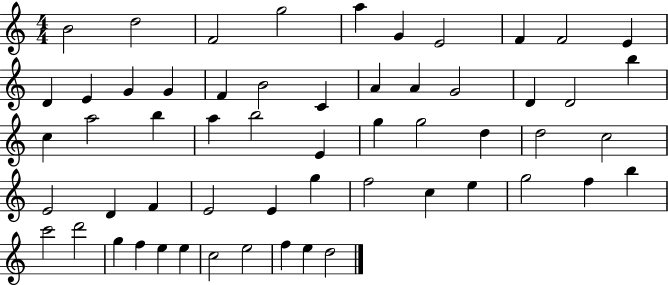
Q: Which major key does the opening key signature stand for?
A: C major